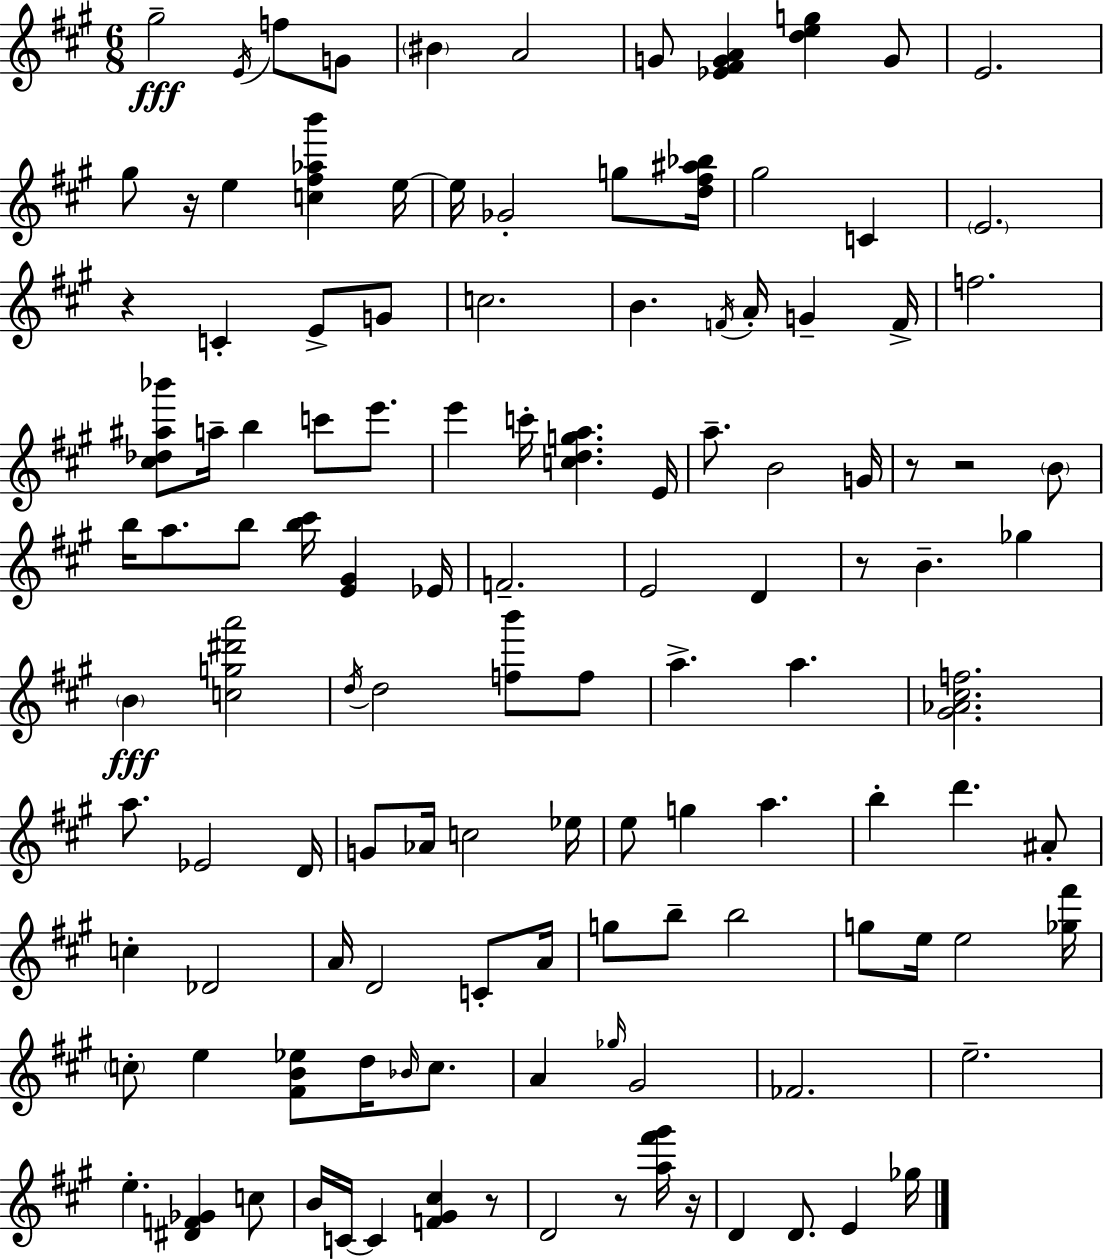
G#5/h {E4/s} F5/e G4/e B#4/q A4/h G4/e [Eb4,F#4,G4,A4]/q [D5,E5,G5]/q G4/e E4/h. G#5/e R/s E5/q [C5,F#5,Ab5,B6]/q E5/s E5/s Gb4/h G5/e [D5,F#5,A#5,Bb5]/s G#5/h C4/q E4/h. R/q C4/q E4/e G4/e C5/h. B4/q. {F4/s} A4/s G4/q F4/s F5/h. [C#5,Db5,A#5,Bb6]/e A5/s B5/q C6/e E6/e. E6/q C6/s [C5,D5,G5,A5]/q. E4/s A5/e. B4/h G4/s R/e R/h B4/e B5/s A5/e. B5/e [B5,C#6]/s [E4,G#4]/q Eb4/s F4/h. E4/h D4/q R/e B4/q. Gb5/q B4/q [C5,G5,D#6,A6]/h {D5/s} D5/h [F5,B6]/e F5/e A5/q. A5/q. [G#4,Ab4,C#5,F5]/h. A5/e. Eb4/h D4/s G4/e Ab4/s C5/h Eb5/s E5/e G5/q A5/q. B5/q D6/q. A#4/e C5/q Db4/h A4/s D4/h C4/e A4/s G5/e B5/e B5/h G5/e E5/s E5/h [Gb5,F#6]/s C5/e E5/q [F#4,B4,Eb5]/e D5/s {Bb4/s} C5/e. A4/q {Gb5/s} G#4/h Fb4/h. E5/h. E5/q. [D#4,F4,Gb4]/q C5/e B4/s C4/s C4/q [F4,G#4,C#5]/q R/e D4/h R/e [A5,F#6,G#6]/s R/s D4/q D4/e. E4/q Gb5/s